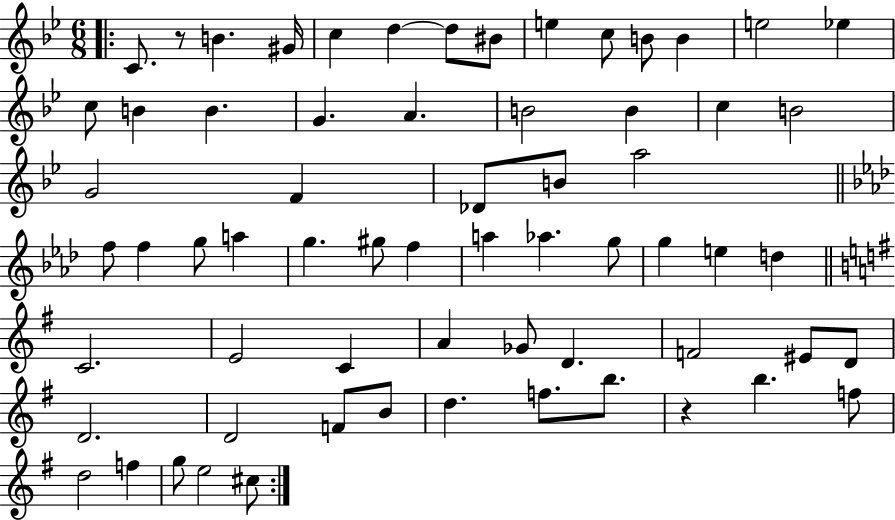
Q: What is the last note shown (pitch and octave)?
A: C#5